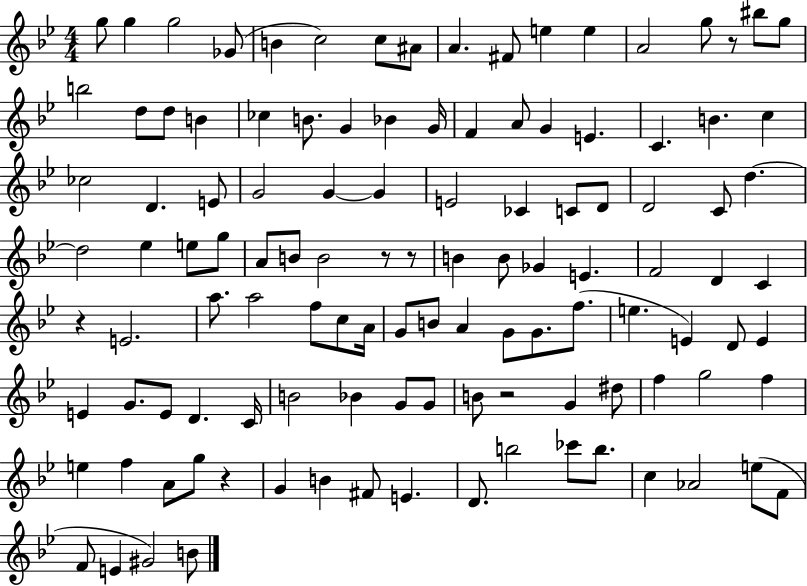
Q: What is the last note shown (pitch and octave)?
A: B4